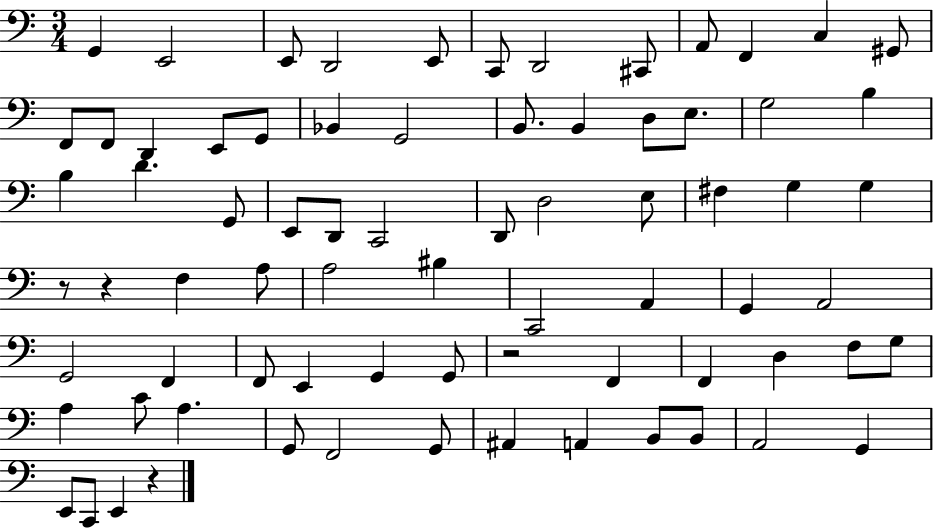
G2/q E2/h E2/e D2/h E2/e C2/e D2/h C#2/e A2/e F2/q C3/q G#2/e F2/e F2/e D2/q E2/e G2/e Bb2/q G2/h B2/e. B2/q D3/e E3/e. G3/h B3/q B3/q D4/q. G2/e E2/e D2/e C2/h D2/e D3/h E3/e F#3/q G3/q G3/q R/e R/q F3/q A3/e A3/h B#3/q C2/h A2/q G2/q A2/h G2/h F2/q F2/e E2/q G2/q G2/e R/h F2/q F2/q D3/q F3/e G3/e A3/q C4/e A3/q. G2/e F2/h G2/e A#2/q A2/q B2/e B2/e A2/h G2/q E2/e C2/e E2/q R/q